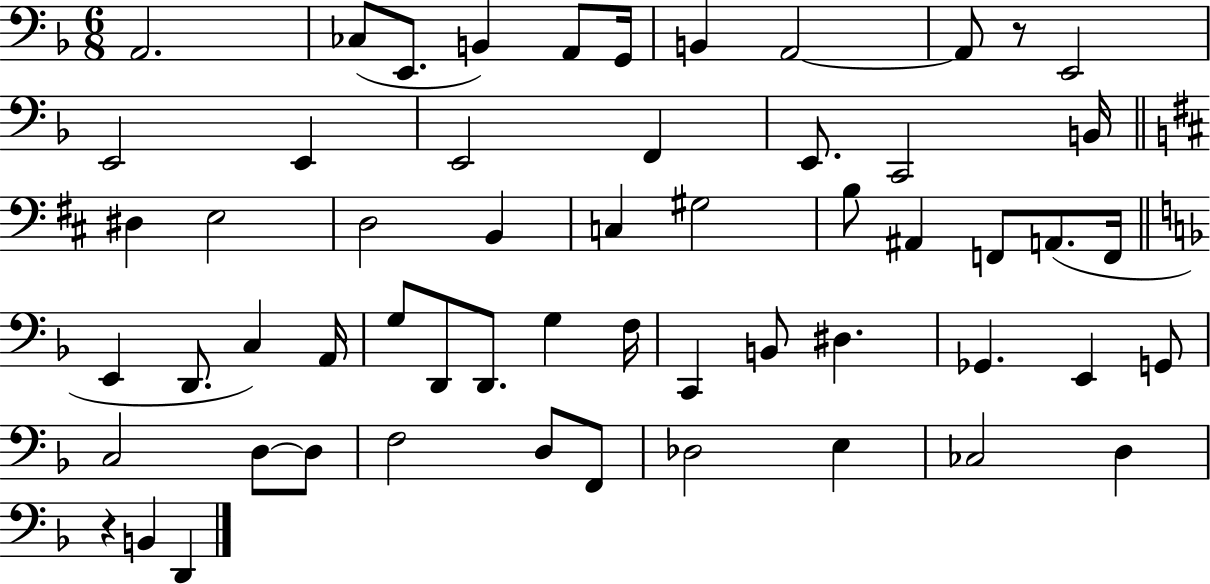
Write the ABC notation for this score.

X:1
T:
M:6/8
L:1/8
K:F clef=bass
A,,6 | (_C, E,,3/2 =B,,2) A,, G,,/2 | =B,,2 A,,4- | A,, z E,,4 |
E,,4 E,,2 | E,,4 F,,2 | E,,3/2 C,,4 =B,,/2 ||
K:D clef=bass
^D,2 E,4 | D,4 B,,2 | =C,2 ^G,4 | B, ^A,,2 =F,, (=A,,3/2 =F,,/2 ||
K:F clef=bass
E,,2 D,,3/2 C,2) A,,/2 | G, D,, D,,3/2 G,2 F,/2 | C,,2 =B,, ^D,3 | _G,,3 E,,2 =G,, |
C,4 D,- D, | F,4 D, F,, | _D,4 E,2 | _C,4 D,2 |
z2 =B,,2 D,,2 |]